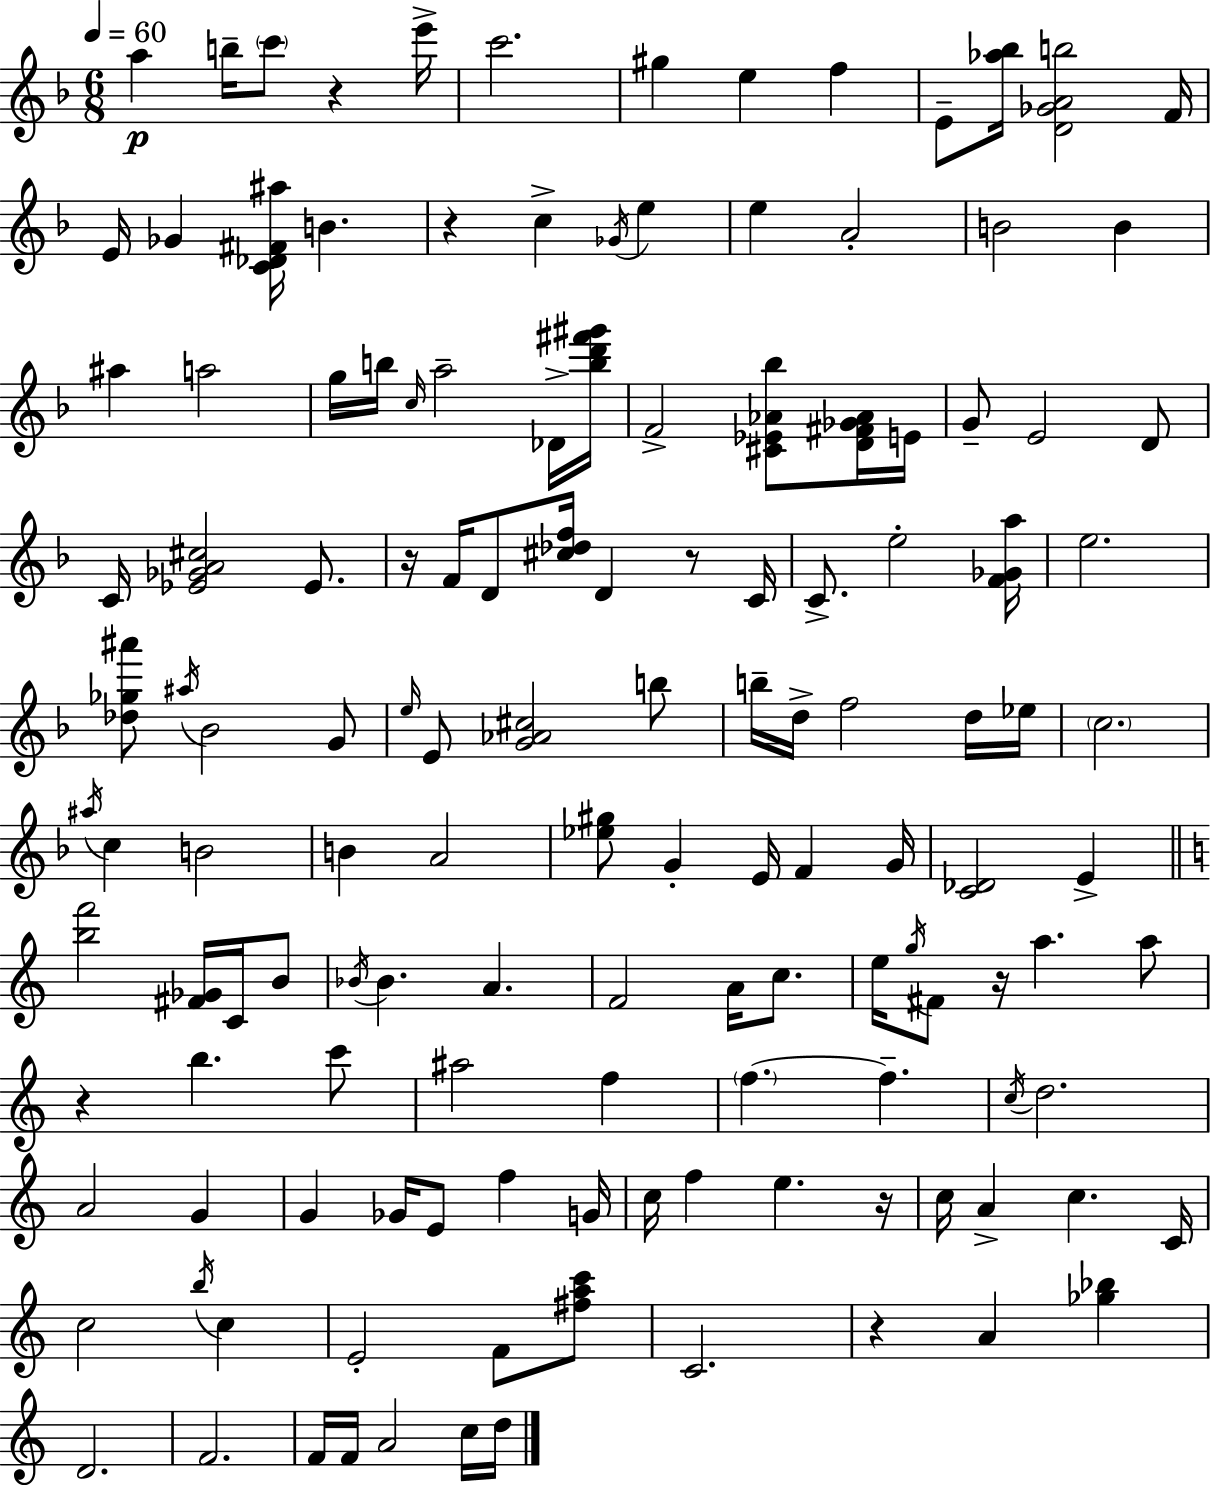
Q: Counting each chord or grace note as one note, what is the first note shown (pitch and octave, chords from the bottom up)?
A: A5